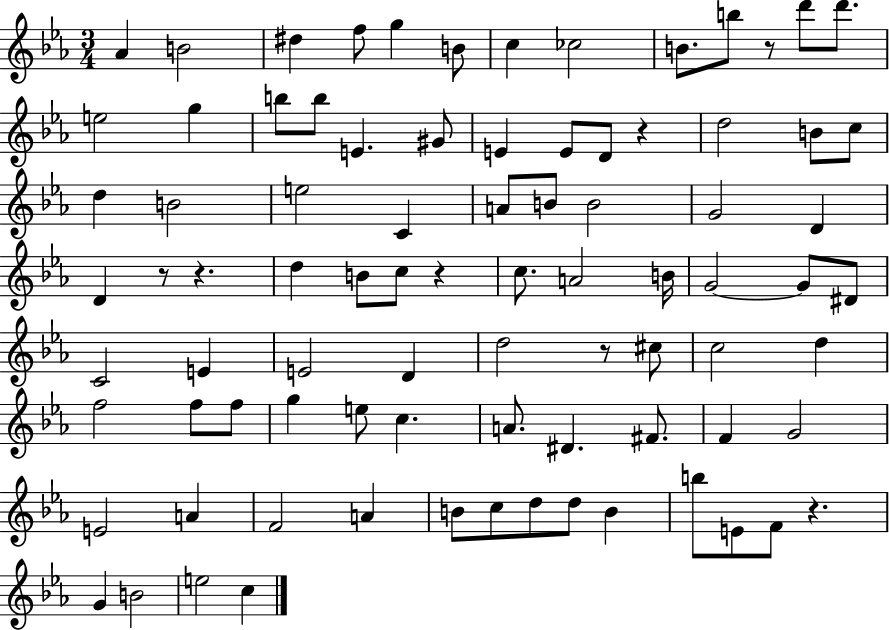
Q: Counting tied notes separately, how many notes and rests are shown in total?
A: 85